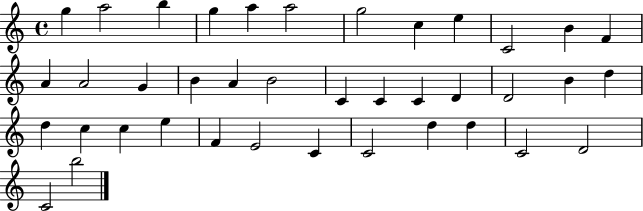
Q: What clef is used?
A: treble